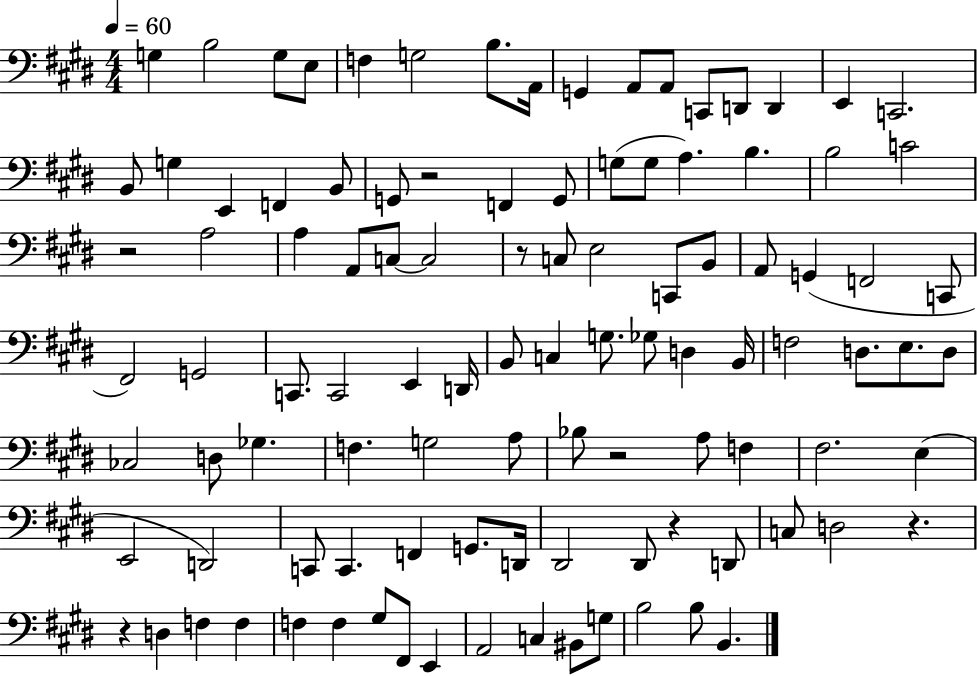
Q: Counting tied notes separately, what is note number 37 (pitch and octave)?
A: E3